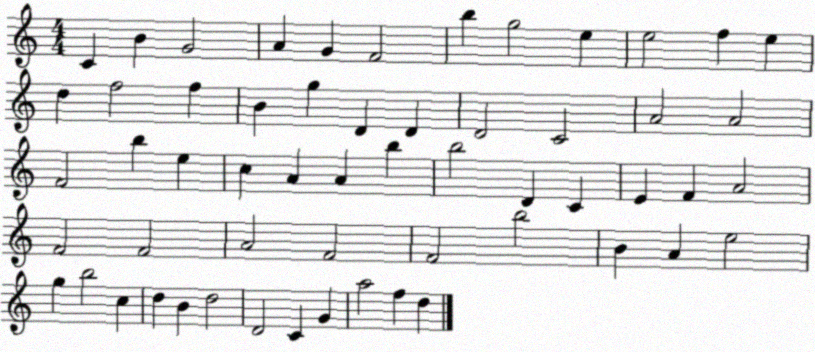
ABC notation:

X:1
T:
M:4/4
L:1/8
K:C
C2 B2 G4 | A2 G2 F4 | b2 g4 e2 | e4 f2 e2 |
d2 f4 f2 | B2 g2 D2 D2 | D4 C4 | A4 A4 |
F4 b2 e2 | c2 A2 A2 b2 | b4 D2 C2 | E2 F2 A4 |
F4 F4 | A4 F4 | F4 b4 | B2 A2 e4 |
g2 b4 c2 | d2 B2 d4 | D4 C2 G2 | a4 f2 d2 |]